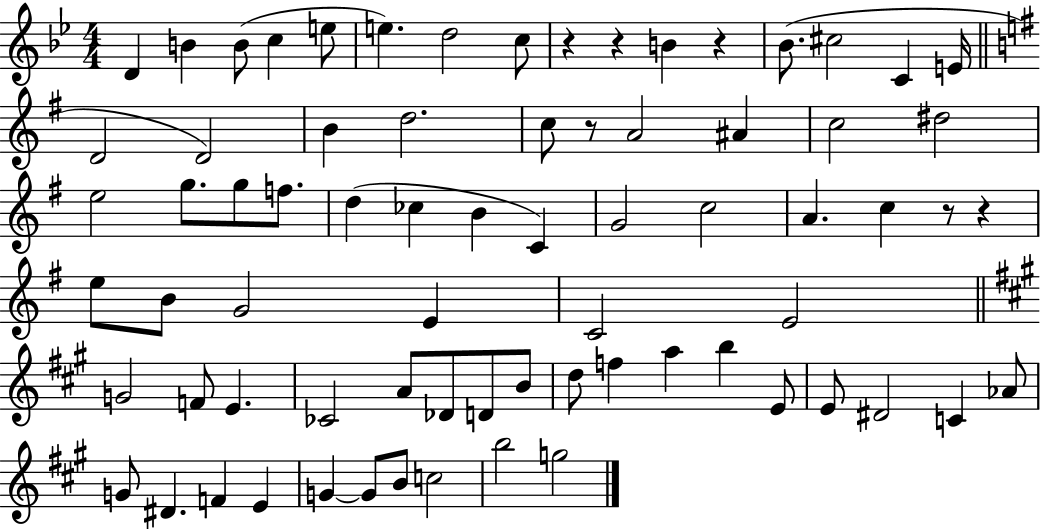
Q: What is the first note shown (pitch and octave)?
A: D4